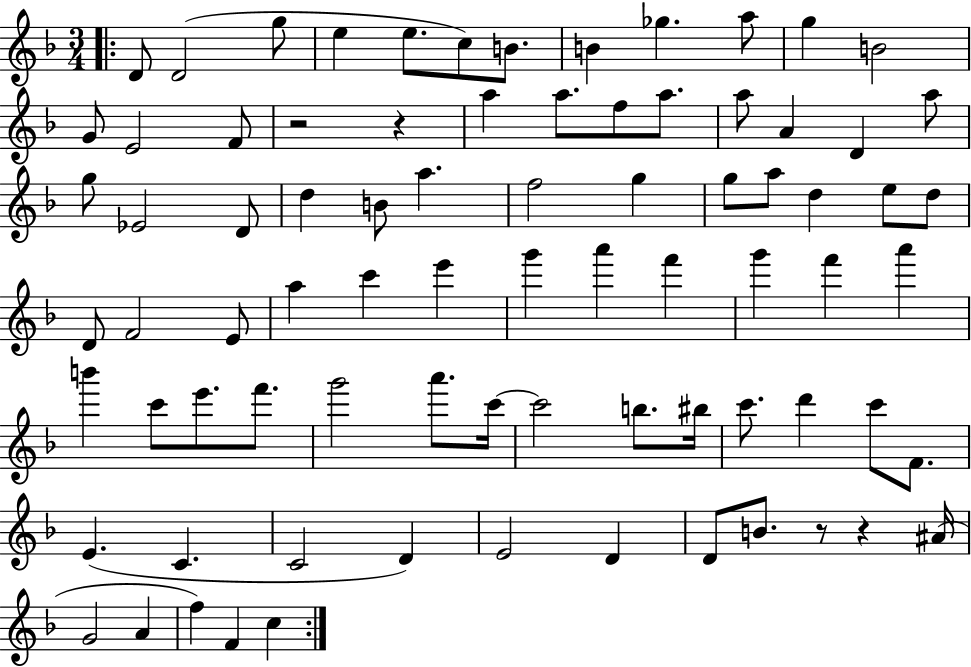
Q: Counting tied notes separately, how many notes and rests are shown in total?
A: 80